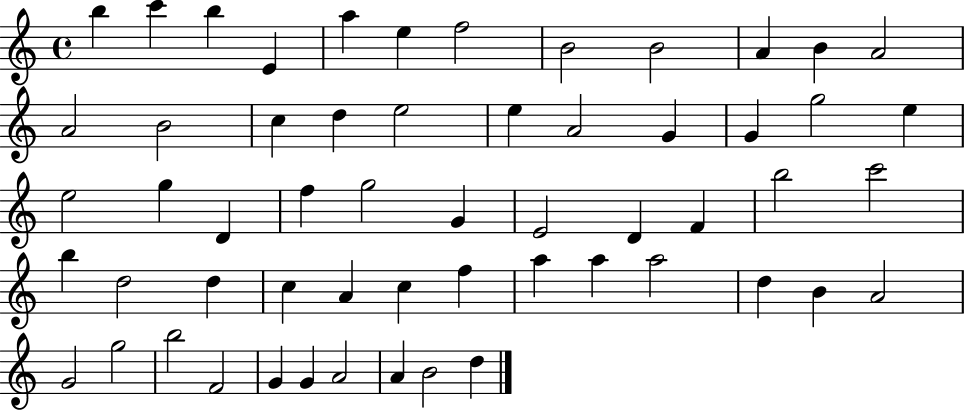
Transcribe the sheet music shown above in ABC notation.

X:1
T:
M:C
L:1/8
K:C
b2 c'2 b2 E2 | a2 e2 f4 | B4 B4 | A2 B2 A4 |
A4 B4 | c2 d2 e4 | e2 A4 G2 | G2 g4 e2 |
e4 g2 D2 | f2 g4 G2 | E4 D2 F2 | b4 c'4 |
b2 d4 d2 | c2 A2 c2 f2 | a2 a2 a4 | d2 B2 A4 |
G4 g4 | b4 F4 | G2 G2 A4 | A2 B4 d2 |]